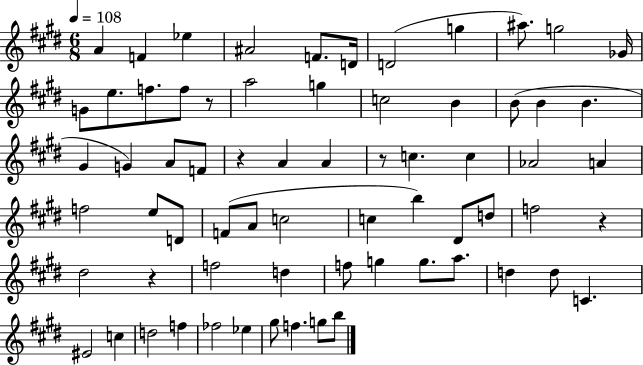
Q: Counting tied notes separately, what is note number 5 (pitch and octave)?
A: F4